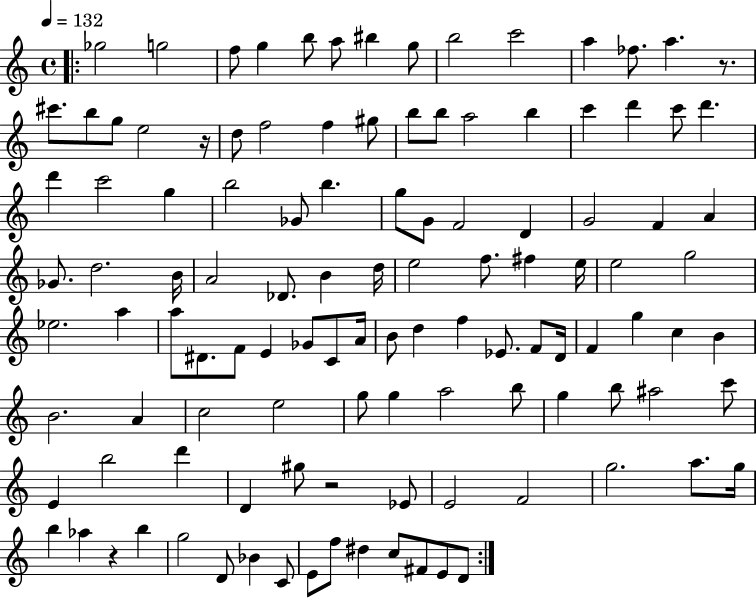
X:1
T:
M:C
L:1/8
Q:1/4=132
K:C
|: _g4 =g4 | f g2 b a ^b2 g | b4 c'4 | a2 _f3/2 a3 z3/2 |
^c'3/2 b g e4 z/2 | d f4 f2 ^g | b b a4 b2 | c'2 d'2 c' d'3 |
d'2 c'4 g2 | b4 _G b3 | g G F4 D2 | G4 F2 A2 |
_G3/2 d6 B/2 | A4 _D3/2 B2 =d/2 | e4 f3/2 ^f2 e/2 | e4 g4 |
_e6 a2 | a ^D3/2 F E2 _G C A/2 | B d2 f2 _E3/2 F D/2 | F2 g2 c2 B2 |
B6 A2 | c4 e4 | g g2 a4 b | g2 b ^a4 c' |
E2 b4 d'2 | D2 ^g z4 _E | E4 F4 | g6 a3/2 g/2 |
b2 _a2 z2 b2 | g4 D _B2 C | E f ^d2 c ^F E =D :|